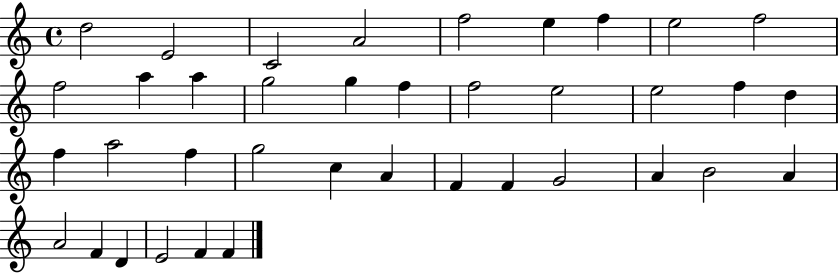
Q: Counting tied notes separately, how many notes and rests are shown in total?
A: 38